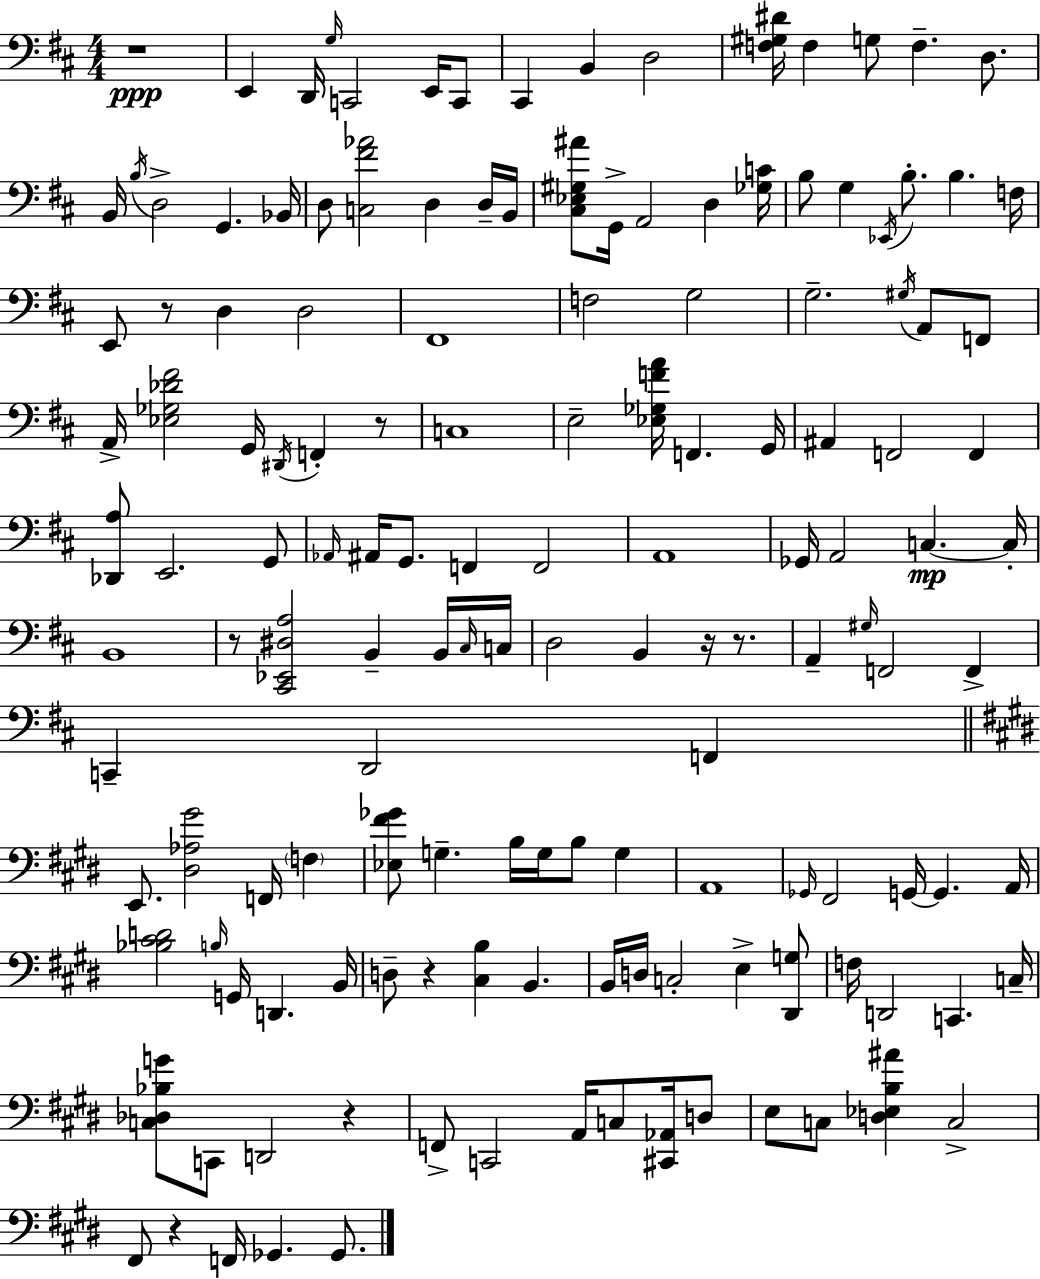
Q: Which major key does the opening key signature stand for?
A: D major